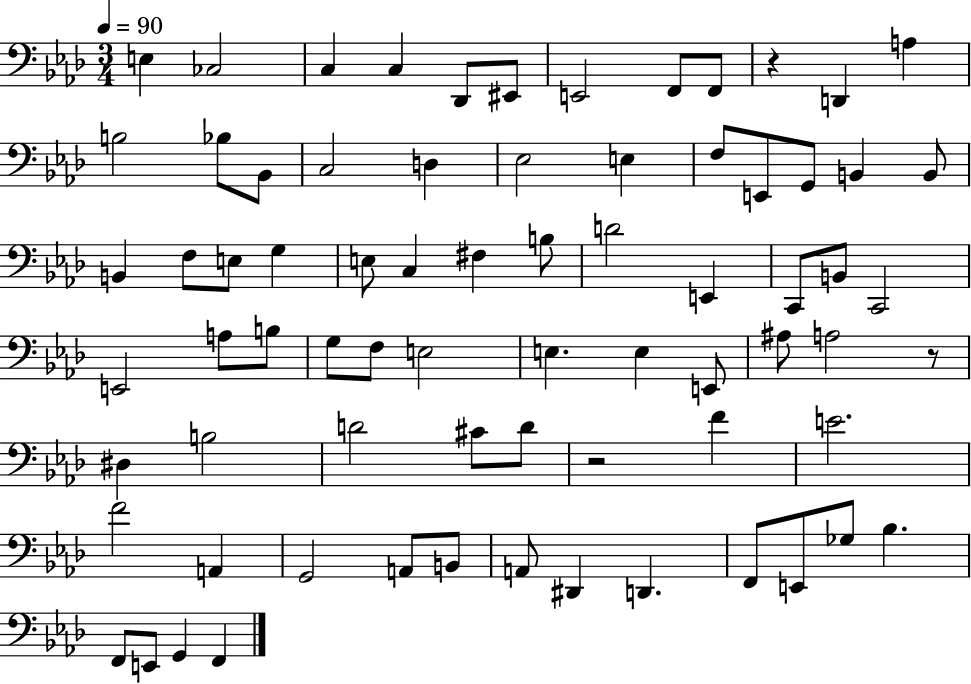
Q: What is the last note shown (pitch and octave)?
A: F2